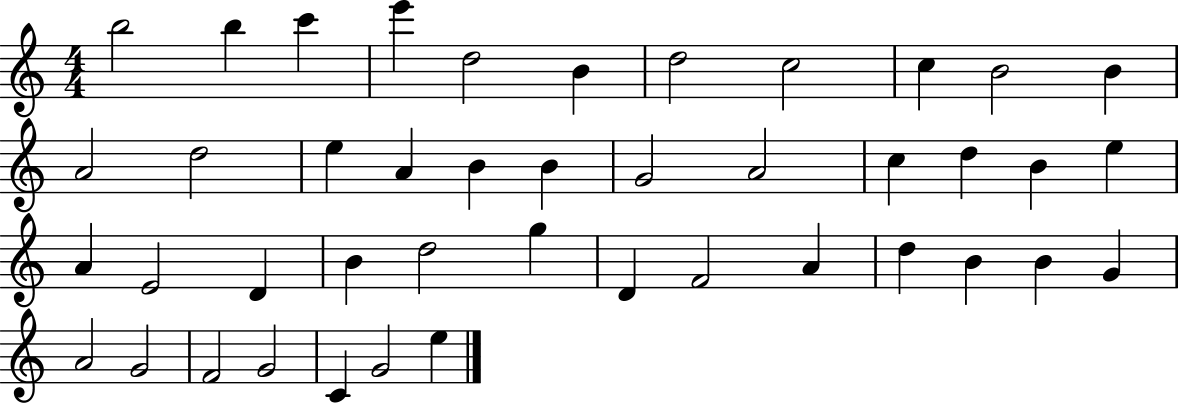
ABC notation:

X:1
T:
M:4/4
L:1/8
K:C
b4 b2 c'2 | e'2 d4 B2 | d4 c4 | c2 B4 B2 |
A4 d4 | e2 A2 B2 B2 | G4 A4 | c2 d2 B2 e2 |
A2 E4 D2 | B2 d4 g2 | D2 F4 A2 | d2 B2 B2 G2 |
A4 G4 | F4 G4 | C2 G4 e2 |]